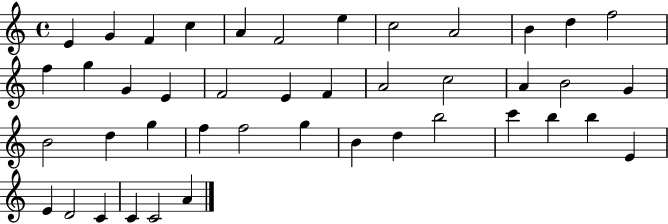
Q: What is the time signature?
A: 4/4